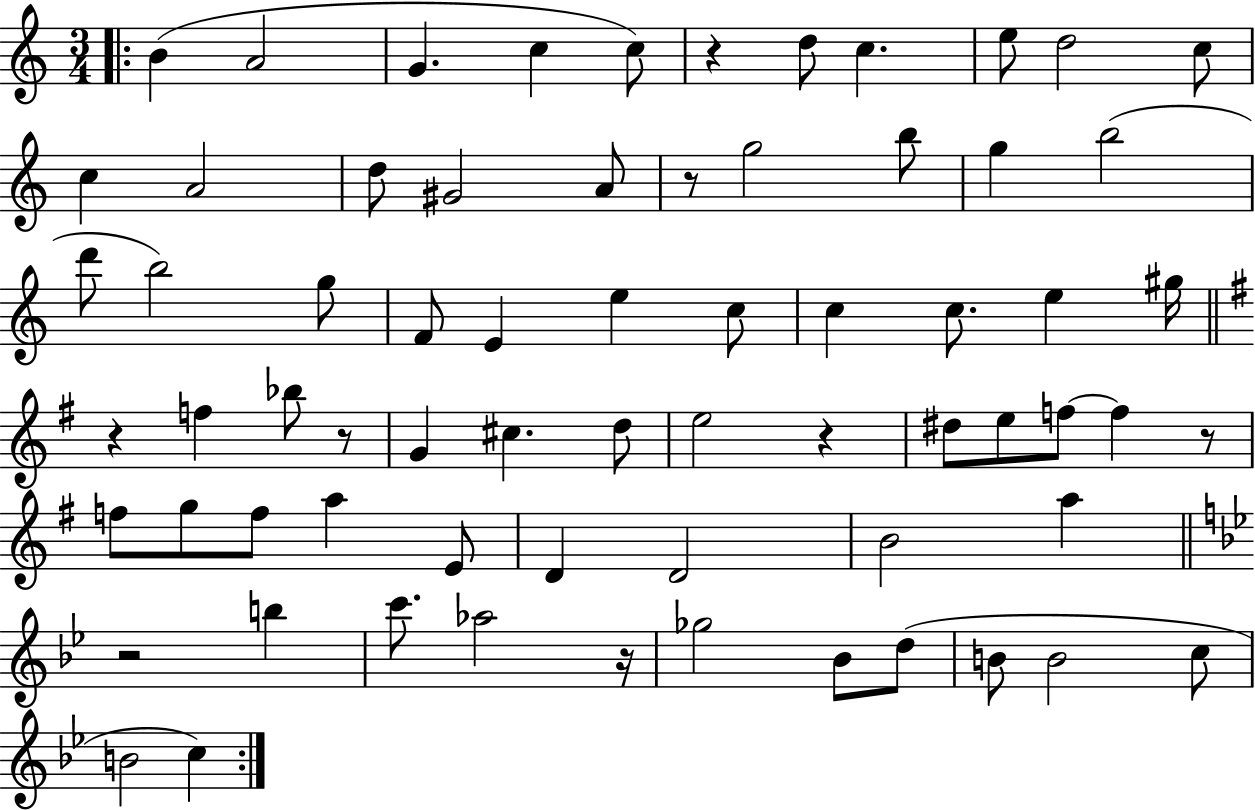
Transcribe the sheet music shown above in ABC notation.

X:1
T:
M:3/4
L:1/8
K:C
|: (B2 A4 | G3 c2 c) | z2 d c3 | e d4 c |
c2 A4 | d ^G4 A | z g4 b | g2 (b4 |
d' b4) g | F E2 e2 c | c2 c3/2 e2 ^g/2 ||
K:Em
z2 =f2 _b z | G2 ^c3 d | e4 z2 | ^d e =f- =f2 z |
=f g =f a2 E | D2 D4 | B4 a2 ||
K:Bb
z4 =b2 | c'3/2 _a4 z/2 | _g4 B (d | =B =B4 c |
=B4 c2) :|